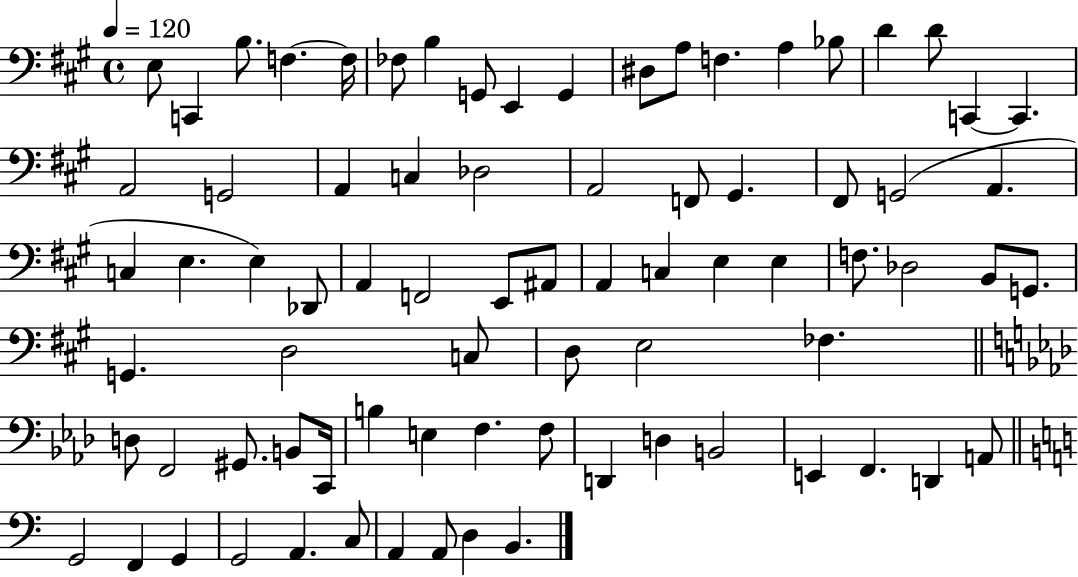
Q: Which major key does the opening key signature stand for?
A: A major